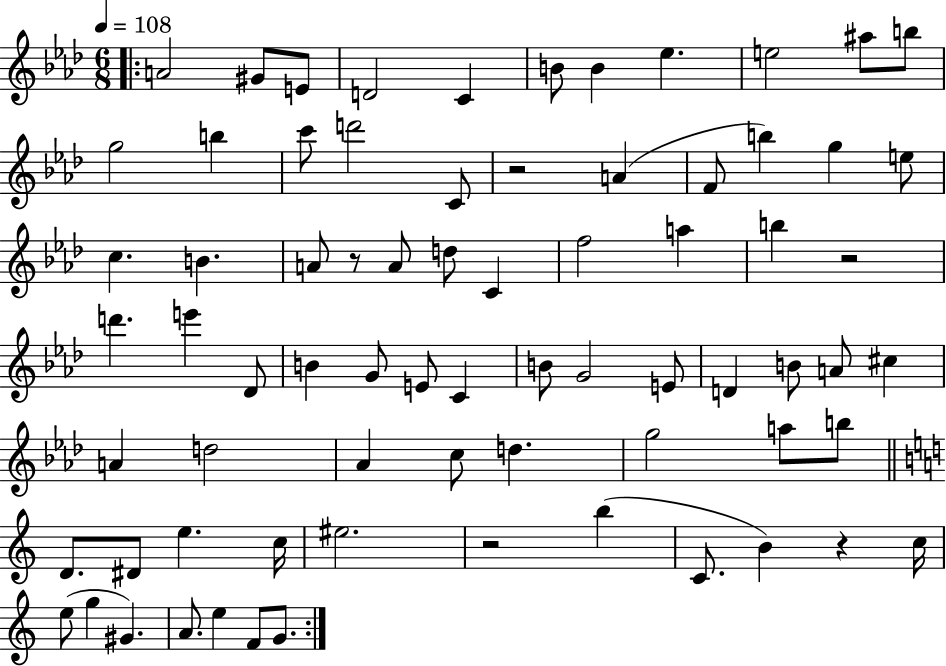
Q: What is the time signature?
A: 6/8